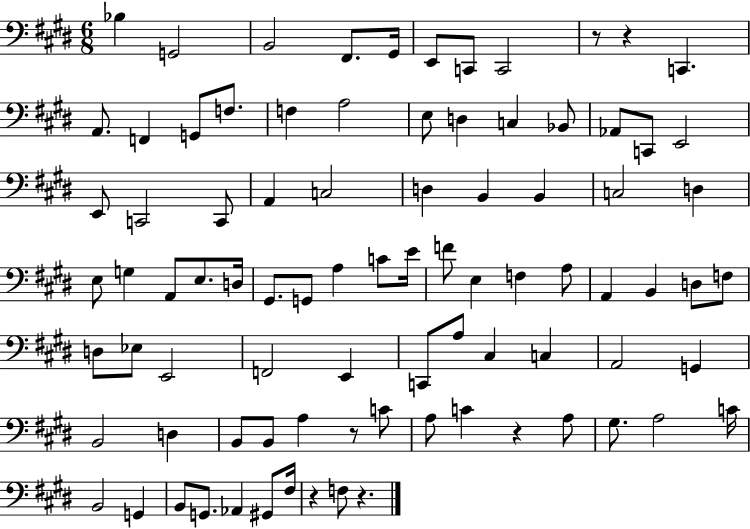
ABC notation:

X:1
T:
M:6/8
L:1/8
K:E clef=bass
_B,2 =G,,4 | B,,4 F,,3/2 G,,/2 | E,, =C,, =C,,4 | z z2 =C,,3 |
A,,3/2 =F,,2 =G,, =F,3/2 | =F,2 A,4 | E, =D,2 =C,2 _B,, | _A,, =C,, E,,4 |
E,, =C,,4 =C,, | A,,2 =C,4 | =D,2 B,,2 B,,2 | =C,4 =D,2 |
E, =G,2 A,, E,3/2 =D,/2 | G,,3/2 =G,, A,2 =C E/2 | =F E,2 =F,2 A, | A,,2 B,,2 =D, =F, |
=D, _E, =E,,4 | =F,,4 E,,2 | =C,, A, ^C,2 =C,2 | A,,4 =G,,2 |
B,,4 =D,2 | B,, B,, A,2 z =C | A, =C2 z2 A, | G,3/2 A,4 =C/2 |
B,,4 =G,,2 | B,, =G,,3/2 _A,,2 ^G,, F,/2 | z2 =F, z3 |]